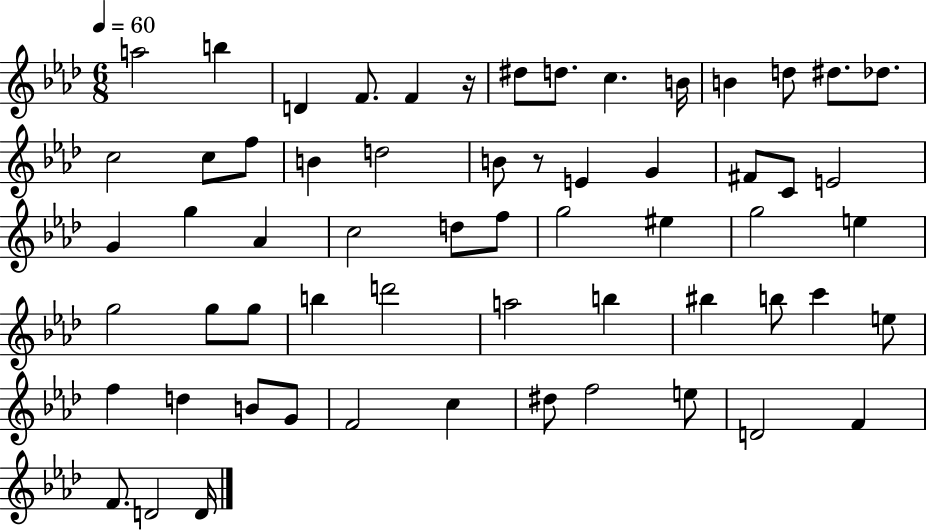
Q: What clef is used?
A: treble